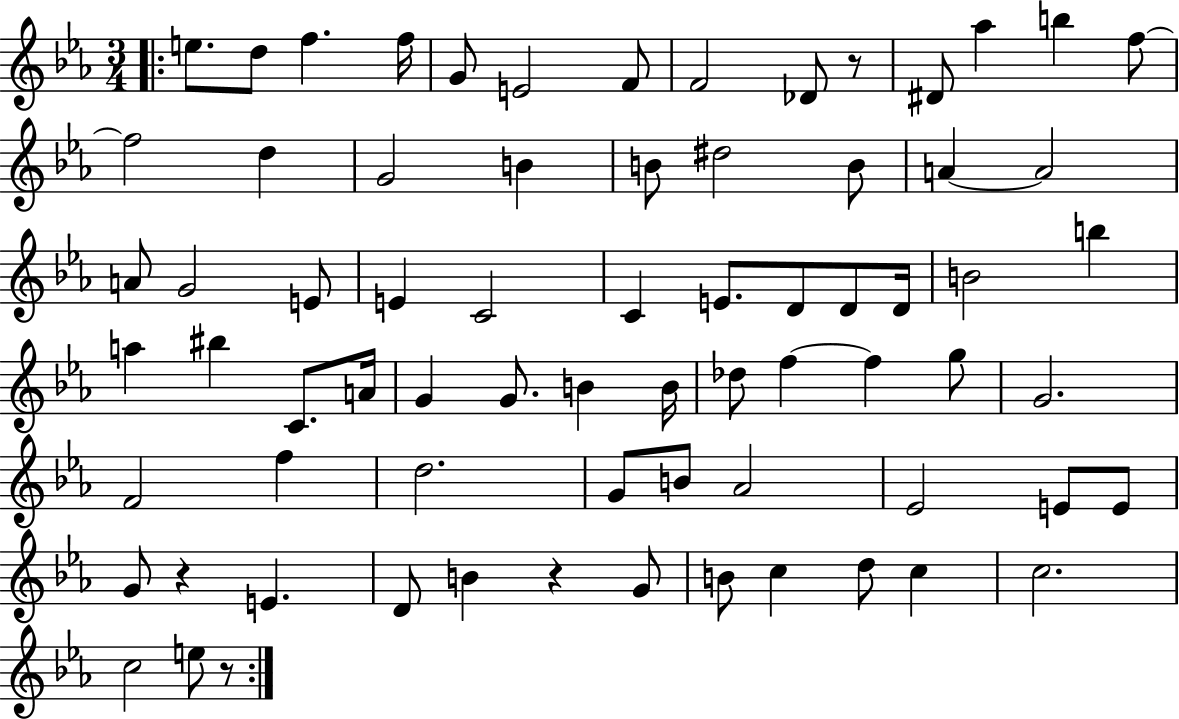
{
  \clef treble
  \numericTimeSignature
  \time 3/4
  \key ees \major
  \repeat volta 2 { \bar ".|:" e''8. d''8 f''4. f''16 | g'8 e'2 f'8 | f'2 des'8 r8 | dis'8 aes''4 b''4 f''8~ | \break f''2 d''4 | g'2 b'4 | b'8 dis''2 b'8 | a'4~ a'2 | \break a'8 g'2 e'8 | e'4 c'2 | c'4 e'8. d'8 d'8 d'16 | b'2 b''4 | \break a''4 bis''4 c'8. a'16 | g'4 g'8. b'4 b'16 | des''8 f''4~ f''4 g''8 | g'2. | \break f'2 f''4 | d''2. | g'8 b'8 aes'2 | ees'2 e'8 e'8 | \break g'8 r4 e'4. | d'8 b'4 r4 g'8 | b'8 c''4 d''8 c''4 | c''2. | \break c''2 e''8 r8 | }
}